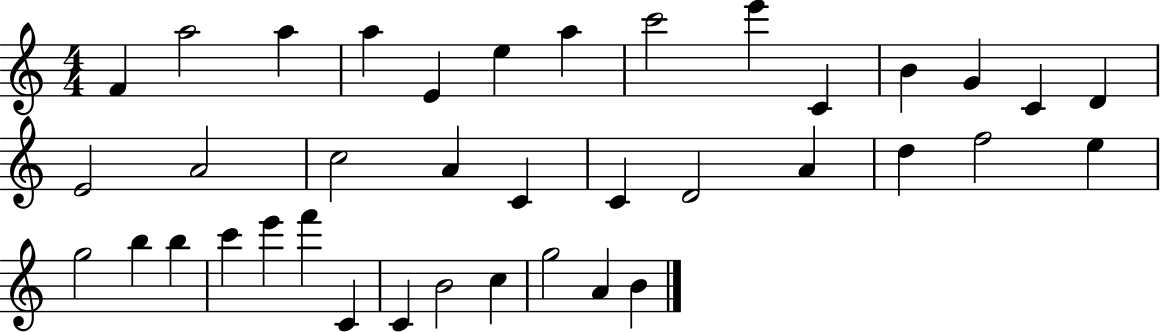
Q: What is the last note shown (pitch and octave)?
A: B4